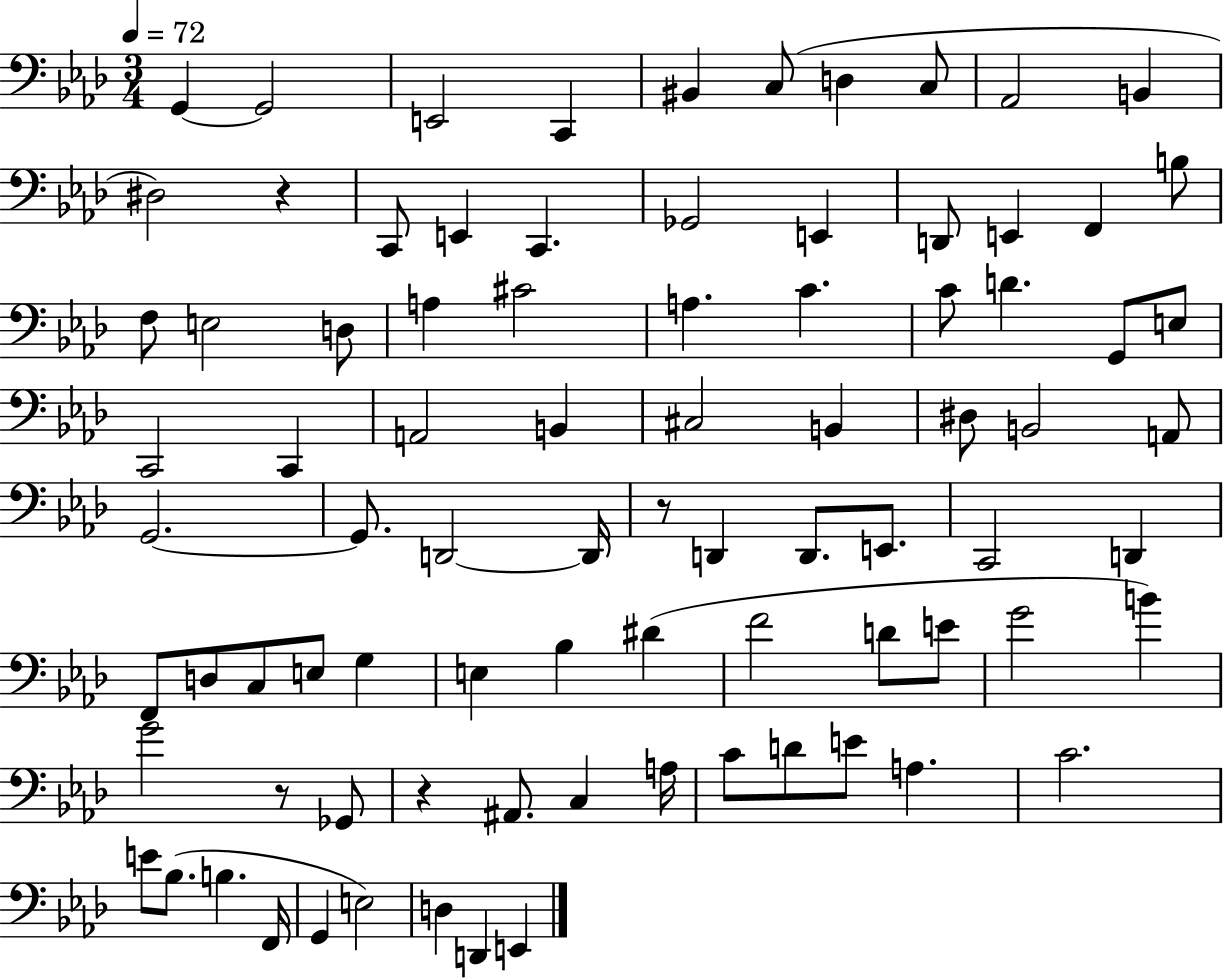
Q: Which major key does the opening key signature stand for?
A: Ab major